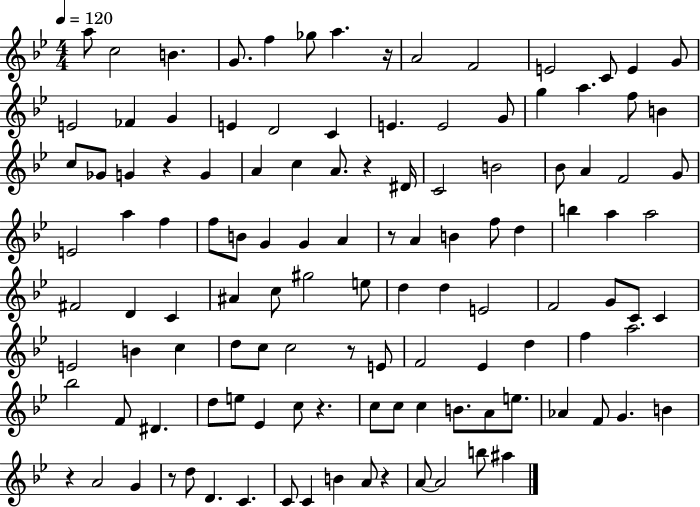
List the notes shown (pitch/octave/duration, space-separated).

A5/e C5/h B4/q. G4/e. F5/q Gb5/e A5/q. R/s A4/h F4/h E4/h C4/e E4/q G4/e E4/h Fb4/q G4/q E4/q D4/h C4/q E4/q. E4/h G4/e G5/q A5/q. F5/e B4/q C5/e Gb4/e G4/q R/q G4/q A4/q C5/q A4/e. R/q D#4/s C4/h B4/h Bb4/e A4/q F4/h G4/e E4/h A5/q F5/q F5/e B4/e G4/q G4/q A4/q R/e A4/q B4/q F5/e D5/q B5/q A5/q A5/h F#4/h D4/q C4/q A#4/q C5/e G#5/h E5/e D5/q D5/q E4/h F4/h G4/e C4/e C4/q E4/h B4/q C5/q D5/e C5/e C5/h R/e E4/e F4/h Eb4/q D5/q F5/q A5/h. Bb5/h F4/e D#4/q. D5/e E5/e Eb4/q C5/e R/q. C5/e C5/e C5/q B4/e. A4/e E5/e. Ab4/q F4/e G4/q. B4/q R/q A4/h G4/q R/e D5/e D4/q. C4/q. C4/e C4/q B4/q A4/e R/q A4/e A4/h B5/e A#5/q